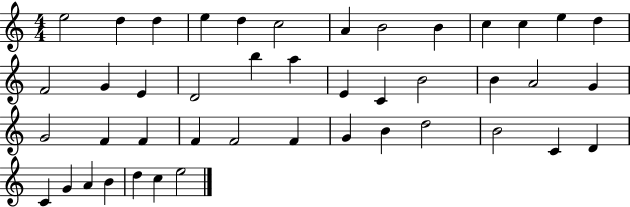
X:1
T:
M:4/4
L:1/8
K:C
e4 d2 d2 | e2 d2 c4 | A2 B4 B2 | c2 c2 e2 d2 |
F4 G2 E2 | D4 b2 a2 | E2 C2 B4 | B2 A4 G2 |
G4 F2 F2 | F2 F4 F2 | G2 B2 d4 | B4 C2 D2 |
C2 G2 A2 B2 | d2 c2 e4 |]